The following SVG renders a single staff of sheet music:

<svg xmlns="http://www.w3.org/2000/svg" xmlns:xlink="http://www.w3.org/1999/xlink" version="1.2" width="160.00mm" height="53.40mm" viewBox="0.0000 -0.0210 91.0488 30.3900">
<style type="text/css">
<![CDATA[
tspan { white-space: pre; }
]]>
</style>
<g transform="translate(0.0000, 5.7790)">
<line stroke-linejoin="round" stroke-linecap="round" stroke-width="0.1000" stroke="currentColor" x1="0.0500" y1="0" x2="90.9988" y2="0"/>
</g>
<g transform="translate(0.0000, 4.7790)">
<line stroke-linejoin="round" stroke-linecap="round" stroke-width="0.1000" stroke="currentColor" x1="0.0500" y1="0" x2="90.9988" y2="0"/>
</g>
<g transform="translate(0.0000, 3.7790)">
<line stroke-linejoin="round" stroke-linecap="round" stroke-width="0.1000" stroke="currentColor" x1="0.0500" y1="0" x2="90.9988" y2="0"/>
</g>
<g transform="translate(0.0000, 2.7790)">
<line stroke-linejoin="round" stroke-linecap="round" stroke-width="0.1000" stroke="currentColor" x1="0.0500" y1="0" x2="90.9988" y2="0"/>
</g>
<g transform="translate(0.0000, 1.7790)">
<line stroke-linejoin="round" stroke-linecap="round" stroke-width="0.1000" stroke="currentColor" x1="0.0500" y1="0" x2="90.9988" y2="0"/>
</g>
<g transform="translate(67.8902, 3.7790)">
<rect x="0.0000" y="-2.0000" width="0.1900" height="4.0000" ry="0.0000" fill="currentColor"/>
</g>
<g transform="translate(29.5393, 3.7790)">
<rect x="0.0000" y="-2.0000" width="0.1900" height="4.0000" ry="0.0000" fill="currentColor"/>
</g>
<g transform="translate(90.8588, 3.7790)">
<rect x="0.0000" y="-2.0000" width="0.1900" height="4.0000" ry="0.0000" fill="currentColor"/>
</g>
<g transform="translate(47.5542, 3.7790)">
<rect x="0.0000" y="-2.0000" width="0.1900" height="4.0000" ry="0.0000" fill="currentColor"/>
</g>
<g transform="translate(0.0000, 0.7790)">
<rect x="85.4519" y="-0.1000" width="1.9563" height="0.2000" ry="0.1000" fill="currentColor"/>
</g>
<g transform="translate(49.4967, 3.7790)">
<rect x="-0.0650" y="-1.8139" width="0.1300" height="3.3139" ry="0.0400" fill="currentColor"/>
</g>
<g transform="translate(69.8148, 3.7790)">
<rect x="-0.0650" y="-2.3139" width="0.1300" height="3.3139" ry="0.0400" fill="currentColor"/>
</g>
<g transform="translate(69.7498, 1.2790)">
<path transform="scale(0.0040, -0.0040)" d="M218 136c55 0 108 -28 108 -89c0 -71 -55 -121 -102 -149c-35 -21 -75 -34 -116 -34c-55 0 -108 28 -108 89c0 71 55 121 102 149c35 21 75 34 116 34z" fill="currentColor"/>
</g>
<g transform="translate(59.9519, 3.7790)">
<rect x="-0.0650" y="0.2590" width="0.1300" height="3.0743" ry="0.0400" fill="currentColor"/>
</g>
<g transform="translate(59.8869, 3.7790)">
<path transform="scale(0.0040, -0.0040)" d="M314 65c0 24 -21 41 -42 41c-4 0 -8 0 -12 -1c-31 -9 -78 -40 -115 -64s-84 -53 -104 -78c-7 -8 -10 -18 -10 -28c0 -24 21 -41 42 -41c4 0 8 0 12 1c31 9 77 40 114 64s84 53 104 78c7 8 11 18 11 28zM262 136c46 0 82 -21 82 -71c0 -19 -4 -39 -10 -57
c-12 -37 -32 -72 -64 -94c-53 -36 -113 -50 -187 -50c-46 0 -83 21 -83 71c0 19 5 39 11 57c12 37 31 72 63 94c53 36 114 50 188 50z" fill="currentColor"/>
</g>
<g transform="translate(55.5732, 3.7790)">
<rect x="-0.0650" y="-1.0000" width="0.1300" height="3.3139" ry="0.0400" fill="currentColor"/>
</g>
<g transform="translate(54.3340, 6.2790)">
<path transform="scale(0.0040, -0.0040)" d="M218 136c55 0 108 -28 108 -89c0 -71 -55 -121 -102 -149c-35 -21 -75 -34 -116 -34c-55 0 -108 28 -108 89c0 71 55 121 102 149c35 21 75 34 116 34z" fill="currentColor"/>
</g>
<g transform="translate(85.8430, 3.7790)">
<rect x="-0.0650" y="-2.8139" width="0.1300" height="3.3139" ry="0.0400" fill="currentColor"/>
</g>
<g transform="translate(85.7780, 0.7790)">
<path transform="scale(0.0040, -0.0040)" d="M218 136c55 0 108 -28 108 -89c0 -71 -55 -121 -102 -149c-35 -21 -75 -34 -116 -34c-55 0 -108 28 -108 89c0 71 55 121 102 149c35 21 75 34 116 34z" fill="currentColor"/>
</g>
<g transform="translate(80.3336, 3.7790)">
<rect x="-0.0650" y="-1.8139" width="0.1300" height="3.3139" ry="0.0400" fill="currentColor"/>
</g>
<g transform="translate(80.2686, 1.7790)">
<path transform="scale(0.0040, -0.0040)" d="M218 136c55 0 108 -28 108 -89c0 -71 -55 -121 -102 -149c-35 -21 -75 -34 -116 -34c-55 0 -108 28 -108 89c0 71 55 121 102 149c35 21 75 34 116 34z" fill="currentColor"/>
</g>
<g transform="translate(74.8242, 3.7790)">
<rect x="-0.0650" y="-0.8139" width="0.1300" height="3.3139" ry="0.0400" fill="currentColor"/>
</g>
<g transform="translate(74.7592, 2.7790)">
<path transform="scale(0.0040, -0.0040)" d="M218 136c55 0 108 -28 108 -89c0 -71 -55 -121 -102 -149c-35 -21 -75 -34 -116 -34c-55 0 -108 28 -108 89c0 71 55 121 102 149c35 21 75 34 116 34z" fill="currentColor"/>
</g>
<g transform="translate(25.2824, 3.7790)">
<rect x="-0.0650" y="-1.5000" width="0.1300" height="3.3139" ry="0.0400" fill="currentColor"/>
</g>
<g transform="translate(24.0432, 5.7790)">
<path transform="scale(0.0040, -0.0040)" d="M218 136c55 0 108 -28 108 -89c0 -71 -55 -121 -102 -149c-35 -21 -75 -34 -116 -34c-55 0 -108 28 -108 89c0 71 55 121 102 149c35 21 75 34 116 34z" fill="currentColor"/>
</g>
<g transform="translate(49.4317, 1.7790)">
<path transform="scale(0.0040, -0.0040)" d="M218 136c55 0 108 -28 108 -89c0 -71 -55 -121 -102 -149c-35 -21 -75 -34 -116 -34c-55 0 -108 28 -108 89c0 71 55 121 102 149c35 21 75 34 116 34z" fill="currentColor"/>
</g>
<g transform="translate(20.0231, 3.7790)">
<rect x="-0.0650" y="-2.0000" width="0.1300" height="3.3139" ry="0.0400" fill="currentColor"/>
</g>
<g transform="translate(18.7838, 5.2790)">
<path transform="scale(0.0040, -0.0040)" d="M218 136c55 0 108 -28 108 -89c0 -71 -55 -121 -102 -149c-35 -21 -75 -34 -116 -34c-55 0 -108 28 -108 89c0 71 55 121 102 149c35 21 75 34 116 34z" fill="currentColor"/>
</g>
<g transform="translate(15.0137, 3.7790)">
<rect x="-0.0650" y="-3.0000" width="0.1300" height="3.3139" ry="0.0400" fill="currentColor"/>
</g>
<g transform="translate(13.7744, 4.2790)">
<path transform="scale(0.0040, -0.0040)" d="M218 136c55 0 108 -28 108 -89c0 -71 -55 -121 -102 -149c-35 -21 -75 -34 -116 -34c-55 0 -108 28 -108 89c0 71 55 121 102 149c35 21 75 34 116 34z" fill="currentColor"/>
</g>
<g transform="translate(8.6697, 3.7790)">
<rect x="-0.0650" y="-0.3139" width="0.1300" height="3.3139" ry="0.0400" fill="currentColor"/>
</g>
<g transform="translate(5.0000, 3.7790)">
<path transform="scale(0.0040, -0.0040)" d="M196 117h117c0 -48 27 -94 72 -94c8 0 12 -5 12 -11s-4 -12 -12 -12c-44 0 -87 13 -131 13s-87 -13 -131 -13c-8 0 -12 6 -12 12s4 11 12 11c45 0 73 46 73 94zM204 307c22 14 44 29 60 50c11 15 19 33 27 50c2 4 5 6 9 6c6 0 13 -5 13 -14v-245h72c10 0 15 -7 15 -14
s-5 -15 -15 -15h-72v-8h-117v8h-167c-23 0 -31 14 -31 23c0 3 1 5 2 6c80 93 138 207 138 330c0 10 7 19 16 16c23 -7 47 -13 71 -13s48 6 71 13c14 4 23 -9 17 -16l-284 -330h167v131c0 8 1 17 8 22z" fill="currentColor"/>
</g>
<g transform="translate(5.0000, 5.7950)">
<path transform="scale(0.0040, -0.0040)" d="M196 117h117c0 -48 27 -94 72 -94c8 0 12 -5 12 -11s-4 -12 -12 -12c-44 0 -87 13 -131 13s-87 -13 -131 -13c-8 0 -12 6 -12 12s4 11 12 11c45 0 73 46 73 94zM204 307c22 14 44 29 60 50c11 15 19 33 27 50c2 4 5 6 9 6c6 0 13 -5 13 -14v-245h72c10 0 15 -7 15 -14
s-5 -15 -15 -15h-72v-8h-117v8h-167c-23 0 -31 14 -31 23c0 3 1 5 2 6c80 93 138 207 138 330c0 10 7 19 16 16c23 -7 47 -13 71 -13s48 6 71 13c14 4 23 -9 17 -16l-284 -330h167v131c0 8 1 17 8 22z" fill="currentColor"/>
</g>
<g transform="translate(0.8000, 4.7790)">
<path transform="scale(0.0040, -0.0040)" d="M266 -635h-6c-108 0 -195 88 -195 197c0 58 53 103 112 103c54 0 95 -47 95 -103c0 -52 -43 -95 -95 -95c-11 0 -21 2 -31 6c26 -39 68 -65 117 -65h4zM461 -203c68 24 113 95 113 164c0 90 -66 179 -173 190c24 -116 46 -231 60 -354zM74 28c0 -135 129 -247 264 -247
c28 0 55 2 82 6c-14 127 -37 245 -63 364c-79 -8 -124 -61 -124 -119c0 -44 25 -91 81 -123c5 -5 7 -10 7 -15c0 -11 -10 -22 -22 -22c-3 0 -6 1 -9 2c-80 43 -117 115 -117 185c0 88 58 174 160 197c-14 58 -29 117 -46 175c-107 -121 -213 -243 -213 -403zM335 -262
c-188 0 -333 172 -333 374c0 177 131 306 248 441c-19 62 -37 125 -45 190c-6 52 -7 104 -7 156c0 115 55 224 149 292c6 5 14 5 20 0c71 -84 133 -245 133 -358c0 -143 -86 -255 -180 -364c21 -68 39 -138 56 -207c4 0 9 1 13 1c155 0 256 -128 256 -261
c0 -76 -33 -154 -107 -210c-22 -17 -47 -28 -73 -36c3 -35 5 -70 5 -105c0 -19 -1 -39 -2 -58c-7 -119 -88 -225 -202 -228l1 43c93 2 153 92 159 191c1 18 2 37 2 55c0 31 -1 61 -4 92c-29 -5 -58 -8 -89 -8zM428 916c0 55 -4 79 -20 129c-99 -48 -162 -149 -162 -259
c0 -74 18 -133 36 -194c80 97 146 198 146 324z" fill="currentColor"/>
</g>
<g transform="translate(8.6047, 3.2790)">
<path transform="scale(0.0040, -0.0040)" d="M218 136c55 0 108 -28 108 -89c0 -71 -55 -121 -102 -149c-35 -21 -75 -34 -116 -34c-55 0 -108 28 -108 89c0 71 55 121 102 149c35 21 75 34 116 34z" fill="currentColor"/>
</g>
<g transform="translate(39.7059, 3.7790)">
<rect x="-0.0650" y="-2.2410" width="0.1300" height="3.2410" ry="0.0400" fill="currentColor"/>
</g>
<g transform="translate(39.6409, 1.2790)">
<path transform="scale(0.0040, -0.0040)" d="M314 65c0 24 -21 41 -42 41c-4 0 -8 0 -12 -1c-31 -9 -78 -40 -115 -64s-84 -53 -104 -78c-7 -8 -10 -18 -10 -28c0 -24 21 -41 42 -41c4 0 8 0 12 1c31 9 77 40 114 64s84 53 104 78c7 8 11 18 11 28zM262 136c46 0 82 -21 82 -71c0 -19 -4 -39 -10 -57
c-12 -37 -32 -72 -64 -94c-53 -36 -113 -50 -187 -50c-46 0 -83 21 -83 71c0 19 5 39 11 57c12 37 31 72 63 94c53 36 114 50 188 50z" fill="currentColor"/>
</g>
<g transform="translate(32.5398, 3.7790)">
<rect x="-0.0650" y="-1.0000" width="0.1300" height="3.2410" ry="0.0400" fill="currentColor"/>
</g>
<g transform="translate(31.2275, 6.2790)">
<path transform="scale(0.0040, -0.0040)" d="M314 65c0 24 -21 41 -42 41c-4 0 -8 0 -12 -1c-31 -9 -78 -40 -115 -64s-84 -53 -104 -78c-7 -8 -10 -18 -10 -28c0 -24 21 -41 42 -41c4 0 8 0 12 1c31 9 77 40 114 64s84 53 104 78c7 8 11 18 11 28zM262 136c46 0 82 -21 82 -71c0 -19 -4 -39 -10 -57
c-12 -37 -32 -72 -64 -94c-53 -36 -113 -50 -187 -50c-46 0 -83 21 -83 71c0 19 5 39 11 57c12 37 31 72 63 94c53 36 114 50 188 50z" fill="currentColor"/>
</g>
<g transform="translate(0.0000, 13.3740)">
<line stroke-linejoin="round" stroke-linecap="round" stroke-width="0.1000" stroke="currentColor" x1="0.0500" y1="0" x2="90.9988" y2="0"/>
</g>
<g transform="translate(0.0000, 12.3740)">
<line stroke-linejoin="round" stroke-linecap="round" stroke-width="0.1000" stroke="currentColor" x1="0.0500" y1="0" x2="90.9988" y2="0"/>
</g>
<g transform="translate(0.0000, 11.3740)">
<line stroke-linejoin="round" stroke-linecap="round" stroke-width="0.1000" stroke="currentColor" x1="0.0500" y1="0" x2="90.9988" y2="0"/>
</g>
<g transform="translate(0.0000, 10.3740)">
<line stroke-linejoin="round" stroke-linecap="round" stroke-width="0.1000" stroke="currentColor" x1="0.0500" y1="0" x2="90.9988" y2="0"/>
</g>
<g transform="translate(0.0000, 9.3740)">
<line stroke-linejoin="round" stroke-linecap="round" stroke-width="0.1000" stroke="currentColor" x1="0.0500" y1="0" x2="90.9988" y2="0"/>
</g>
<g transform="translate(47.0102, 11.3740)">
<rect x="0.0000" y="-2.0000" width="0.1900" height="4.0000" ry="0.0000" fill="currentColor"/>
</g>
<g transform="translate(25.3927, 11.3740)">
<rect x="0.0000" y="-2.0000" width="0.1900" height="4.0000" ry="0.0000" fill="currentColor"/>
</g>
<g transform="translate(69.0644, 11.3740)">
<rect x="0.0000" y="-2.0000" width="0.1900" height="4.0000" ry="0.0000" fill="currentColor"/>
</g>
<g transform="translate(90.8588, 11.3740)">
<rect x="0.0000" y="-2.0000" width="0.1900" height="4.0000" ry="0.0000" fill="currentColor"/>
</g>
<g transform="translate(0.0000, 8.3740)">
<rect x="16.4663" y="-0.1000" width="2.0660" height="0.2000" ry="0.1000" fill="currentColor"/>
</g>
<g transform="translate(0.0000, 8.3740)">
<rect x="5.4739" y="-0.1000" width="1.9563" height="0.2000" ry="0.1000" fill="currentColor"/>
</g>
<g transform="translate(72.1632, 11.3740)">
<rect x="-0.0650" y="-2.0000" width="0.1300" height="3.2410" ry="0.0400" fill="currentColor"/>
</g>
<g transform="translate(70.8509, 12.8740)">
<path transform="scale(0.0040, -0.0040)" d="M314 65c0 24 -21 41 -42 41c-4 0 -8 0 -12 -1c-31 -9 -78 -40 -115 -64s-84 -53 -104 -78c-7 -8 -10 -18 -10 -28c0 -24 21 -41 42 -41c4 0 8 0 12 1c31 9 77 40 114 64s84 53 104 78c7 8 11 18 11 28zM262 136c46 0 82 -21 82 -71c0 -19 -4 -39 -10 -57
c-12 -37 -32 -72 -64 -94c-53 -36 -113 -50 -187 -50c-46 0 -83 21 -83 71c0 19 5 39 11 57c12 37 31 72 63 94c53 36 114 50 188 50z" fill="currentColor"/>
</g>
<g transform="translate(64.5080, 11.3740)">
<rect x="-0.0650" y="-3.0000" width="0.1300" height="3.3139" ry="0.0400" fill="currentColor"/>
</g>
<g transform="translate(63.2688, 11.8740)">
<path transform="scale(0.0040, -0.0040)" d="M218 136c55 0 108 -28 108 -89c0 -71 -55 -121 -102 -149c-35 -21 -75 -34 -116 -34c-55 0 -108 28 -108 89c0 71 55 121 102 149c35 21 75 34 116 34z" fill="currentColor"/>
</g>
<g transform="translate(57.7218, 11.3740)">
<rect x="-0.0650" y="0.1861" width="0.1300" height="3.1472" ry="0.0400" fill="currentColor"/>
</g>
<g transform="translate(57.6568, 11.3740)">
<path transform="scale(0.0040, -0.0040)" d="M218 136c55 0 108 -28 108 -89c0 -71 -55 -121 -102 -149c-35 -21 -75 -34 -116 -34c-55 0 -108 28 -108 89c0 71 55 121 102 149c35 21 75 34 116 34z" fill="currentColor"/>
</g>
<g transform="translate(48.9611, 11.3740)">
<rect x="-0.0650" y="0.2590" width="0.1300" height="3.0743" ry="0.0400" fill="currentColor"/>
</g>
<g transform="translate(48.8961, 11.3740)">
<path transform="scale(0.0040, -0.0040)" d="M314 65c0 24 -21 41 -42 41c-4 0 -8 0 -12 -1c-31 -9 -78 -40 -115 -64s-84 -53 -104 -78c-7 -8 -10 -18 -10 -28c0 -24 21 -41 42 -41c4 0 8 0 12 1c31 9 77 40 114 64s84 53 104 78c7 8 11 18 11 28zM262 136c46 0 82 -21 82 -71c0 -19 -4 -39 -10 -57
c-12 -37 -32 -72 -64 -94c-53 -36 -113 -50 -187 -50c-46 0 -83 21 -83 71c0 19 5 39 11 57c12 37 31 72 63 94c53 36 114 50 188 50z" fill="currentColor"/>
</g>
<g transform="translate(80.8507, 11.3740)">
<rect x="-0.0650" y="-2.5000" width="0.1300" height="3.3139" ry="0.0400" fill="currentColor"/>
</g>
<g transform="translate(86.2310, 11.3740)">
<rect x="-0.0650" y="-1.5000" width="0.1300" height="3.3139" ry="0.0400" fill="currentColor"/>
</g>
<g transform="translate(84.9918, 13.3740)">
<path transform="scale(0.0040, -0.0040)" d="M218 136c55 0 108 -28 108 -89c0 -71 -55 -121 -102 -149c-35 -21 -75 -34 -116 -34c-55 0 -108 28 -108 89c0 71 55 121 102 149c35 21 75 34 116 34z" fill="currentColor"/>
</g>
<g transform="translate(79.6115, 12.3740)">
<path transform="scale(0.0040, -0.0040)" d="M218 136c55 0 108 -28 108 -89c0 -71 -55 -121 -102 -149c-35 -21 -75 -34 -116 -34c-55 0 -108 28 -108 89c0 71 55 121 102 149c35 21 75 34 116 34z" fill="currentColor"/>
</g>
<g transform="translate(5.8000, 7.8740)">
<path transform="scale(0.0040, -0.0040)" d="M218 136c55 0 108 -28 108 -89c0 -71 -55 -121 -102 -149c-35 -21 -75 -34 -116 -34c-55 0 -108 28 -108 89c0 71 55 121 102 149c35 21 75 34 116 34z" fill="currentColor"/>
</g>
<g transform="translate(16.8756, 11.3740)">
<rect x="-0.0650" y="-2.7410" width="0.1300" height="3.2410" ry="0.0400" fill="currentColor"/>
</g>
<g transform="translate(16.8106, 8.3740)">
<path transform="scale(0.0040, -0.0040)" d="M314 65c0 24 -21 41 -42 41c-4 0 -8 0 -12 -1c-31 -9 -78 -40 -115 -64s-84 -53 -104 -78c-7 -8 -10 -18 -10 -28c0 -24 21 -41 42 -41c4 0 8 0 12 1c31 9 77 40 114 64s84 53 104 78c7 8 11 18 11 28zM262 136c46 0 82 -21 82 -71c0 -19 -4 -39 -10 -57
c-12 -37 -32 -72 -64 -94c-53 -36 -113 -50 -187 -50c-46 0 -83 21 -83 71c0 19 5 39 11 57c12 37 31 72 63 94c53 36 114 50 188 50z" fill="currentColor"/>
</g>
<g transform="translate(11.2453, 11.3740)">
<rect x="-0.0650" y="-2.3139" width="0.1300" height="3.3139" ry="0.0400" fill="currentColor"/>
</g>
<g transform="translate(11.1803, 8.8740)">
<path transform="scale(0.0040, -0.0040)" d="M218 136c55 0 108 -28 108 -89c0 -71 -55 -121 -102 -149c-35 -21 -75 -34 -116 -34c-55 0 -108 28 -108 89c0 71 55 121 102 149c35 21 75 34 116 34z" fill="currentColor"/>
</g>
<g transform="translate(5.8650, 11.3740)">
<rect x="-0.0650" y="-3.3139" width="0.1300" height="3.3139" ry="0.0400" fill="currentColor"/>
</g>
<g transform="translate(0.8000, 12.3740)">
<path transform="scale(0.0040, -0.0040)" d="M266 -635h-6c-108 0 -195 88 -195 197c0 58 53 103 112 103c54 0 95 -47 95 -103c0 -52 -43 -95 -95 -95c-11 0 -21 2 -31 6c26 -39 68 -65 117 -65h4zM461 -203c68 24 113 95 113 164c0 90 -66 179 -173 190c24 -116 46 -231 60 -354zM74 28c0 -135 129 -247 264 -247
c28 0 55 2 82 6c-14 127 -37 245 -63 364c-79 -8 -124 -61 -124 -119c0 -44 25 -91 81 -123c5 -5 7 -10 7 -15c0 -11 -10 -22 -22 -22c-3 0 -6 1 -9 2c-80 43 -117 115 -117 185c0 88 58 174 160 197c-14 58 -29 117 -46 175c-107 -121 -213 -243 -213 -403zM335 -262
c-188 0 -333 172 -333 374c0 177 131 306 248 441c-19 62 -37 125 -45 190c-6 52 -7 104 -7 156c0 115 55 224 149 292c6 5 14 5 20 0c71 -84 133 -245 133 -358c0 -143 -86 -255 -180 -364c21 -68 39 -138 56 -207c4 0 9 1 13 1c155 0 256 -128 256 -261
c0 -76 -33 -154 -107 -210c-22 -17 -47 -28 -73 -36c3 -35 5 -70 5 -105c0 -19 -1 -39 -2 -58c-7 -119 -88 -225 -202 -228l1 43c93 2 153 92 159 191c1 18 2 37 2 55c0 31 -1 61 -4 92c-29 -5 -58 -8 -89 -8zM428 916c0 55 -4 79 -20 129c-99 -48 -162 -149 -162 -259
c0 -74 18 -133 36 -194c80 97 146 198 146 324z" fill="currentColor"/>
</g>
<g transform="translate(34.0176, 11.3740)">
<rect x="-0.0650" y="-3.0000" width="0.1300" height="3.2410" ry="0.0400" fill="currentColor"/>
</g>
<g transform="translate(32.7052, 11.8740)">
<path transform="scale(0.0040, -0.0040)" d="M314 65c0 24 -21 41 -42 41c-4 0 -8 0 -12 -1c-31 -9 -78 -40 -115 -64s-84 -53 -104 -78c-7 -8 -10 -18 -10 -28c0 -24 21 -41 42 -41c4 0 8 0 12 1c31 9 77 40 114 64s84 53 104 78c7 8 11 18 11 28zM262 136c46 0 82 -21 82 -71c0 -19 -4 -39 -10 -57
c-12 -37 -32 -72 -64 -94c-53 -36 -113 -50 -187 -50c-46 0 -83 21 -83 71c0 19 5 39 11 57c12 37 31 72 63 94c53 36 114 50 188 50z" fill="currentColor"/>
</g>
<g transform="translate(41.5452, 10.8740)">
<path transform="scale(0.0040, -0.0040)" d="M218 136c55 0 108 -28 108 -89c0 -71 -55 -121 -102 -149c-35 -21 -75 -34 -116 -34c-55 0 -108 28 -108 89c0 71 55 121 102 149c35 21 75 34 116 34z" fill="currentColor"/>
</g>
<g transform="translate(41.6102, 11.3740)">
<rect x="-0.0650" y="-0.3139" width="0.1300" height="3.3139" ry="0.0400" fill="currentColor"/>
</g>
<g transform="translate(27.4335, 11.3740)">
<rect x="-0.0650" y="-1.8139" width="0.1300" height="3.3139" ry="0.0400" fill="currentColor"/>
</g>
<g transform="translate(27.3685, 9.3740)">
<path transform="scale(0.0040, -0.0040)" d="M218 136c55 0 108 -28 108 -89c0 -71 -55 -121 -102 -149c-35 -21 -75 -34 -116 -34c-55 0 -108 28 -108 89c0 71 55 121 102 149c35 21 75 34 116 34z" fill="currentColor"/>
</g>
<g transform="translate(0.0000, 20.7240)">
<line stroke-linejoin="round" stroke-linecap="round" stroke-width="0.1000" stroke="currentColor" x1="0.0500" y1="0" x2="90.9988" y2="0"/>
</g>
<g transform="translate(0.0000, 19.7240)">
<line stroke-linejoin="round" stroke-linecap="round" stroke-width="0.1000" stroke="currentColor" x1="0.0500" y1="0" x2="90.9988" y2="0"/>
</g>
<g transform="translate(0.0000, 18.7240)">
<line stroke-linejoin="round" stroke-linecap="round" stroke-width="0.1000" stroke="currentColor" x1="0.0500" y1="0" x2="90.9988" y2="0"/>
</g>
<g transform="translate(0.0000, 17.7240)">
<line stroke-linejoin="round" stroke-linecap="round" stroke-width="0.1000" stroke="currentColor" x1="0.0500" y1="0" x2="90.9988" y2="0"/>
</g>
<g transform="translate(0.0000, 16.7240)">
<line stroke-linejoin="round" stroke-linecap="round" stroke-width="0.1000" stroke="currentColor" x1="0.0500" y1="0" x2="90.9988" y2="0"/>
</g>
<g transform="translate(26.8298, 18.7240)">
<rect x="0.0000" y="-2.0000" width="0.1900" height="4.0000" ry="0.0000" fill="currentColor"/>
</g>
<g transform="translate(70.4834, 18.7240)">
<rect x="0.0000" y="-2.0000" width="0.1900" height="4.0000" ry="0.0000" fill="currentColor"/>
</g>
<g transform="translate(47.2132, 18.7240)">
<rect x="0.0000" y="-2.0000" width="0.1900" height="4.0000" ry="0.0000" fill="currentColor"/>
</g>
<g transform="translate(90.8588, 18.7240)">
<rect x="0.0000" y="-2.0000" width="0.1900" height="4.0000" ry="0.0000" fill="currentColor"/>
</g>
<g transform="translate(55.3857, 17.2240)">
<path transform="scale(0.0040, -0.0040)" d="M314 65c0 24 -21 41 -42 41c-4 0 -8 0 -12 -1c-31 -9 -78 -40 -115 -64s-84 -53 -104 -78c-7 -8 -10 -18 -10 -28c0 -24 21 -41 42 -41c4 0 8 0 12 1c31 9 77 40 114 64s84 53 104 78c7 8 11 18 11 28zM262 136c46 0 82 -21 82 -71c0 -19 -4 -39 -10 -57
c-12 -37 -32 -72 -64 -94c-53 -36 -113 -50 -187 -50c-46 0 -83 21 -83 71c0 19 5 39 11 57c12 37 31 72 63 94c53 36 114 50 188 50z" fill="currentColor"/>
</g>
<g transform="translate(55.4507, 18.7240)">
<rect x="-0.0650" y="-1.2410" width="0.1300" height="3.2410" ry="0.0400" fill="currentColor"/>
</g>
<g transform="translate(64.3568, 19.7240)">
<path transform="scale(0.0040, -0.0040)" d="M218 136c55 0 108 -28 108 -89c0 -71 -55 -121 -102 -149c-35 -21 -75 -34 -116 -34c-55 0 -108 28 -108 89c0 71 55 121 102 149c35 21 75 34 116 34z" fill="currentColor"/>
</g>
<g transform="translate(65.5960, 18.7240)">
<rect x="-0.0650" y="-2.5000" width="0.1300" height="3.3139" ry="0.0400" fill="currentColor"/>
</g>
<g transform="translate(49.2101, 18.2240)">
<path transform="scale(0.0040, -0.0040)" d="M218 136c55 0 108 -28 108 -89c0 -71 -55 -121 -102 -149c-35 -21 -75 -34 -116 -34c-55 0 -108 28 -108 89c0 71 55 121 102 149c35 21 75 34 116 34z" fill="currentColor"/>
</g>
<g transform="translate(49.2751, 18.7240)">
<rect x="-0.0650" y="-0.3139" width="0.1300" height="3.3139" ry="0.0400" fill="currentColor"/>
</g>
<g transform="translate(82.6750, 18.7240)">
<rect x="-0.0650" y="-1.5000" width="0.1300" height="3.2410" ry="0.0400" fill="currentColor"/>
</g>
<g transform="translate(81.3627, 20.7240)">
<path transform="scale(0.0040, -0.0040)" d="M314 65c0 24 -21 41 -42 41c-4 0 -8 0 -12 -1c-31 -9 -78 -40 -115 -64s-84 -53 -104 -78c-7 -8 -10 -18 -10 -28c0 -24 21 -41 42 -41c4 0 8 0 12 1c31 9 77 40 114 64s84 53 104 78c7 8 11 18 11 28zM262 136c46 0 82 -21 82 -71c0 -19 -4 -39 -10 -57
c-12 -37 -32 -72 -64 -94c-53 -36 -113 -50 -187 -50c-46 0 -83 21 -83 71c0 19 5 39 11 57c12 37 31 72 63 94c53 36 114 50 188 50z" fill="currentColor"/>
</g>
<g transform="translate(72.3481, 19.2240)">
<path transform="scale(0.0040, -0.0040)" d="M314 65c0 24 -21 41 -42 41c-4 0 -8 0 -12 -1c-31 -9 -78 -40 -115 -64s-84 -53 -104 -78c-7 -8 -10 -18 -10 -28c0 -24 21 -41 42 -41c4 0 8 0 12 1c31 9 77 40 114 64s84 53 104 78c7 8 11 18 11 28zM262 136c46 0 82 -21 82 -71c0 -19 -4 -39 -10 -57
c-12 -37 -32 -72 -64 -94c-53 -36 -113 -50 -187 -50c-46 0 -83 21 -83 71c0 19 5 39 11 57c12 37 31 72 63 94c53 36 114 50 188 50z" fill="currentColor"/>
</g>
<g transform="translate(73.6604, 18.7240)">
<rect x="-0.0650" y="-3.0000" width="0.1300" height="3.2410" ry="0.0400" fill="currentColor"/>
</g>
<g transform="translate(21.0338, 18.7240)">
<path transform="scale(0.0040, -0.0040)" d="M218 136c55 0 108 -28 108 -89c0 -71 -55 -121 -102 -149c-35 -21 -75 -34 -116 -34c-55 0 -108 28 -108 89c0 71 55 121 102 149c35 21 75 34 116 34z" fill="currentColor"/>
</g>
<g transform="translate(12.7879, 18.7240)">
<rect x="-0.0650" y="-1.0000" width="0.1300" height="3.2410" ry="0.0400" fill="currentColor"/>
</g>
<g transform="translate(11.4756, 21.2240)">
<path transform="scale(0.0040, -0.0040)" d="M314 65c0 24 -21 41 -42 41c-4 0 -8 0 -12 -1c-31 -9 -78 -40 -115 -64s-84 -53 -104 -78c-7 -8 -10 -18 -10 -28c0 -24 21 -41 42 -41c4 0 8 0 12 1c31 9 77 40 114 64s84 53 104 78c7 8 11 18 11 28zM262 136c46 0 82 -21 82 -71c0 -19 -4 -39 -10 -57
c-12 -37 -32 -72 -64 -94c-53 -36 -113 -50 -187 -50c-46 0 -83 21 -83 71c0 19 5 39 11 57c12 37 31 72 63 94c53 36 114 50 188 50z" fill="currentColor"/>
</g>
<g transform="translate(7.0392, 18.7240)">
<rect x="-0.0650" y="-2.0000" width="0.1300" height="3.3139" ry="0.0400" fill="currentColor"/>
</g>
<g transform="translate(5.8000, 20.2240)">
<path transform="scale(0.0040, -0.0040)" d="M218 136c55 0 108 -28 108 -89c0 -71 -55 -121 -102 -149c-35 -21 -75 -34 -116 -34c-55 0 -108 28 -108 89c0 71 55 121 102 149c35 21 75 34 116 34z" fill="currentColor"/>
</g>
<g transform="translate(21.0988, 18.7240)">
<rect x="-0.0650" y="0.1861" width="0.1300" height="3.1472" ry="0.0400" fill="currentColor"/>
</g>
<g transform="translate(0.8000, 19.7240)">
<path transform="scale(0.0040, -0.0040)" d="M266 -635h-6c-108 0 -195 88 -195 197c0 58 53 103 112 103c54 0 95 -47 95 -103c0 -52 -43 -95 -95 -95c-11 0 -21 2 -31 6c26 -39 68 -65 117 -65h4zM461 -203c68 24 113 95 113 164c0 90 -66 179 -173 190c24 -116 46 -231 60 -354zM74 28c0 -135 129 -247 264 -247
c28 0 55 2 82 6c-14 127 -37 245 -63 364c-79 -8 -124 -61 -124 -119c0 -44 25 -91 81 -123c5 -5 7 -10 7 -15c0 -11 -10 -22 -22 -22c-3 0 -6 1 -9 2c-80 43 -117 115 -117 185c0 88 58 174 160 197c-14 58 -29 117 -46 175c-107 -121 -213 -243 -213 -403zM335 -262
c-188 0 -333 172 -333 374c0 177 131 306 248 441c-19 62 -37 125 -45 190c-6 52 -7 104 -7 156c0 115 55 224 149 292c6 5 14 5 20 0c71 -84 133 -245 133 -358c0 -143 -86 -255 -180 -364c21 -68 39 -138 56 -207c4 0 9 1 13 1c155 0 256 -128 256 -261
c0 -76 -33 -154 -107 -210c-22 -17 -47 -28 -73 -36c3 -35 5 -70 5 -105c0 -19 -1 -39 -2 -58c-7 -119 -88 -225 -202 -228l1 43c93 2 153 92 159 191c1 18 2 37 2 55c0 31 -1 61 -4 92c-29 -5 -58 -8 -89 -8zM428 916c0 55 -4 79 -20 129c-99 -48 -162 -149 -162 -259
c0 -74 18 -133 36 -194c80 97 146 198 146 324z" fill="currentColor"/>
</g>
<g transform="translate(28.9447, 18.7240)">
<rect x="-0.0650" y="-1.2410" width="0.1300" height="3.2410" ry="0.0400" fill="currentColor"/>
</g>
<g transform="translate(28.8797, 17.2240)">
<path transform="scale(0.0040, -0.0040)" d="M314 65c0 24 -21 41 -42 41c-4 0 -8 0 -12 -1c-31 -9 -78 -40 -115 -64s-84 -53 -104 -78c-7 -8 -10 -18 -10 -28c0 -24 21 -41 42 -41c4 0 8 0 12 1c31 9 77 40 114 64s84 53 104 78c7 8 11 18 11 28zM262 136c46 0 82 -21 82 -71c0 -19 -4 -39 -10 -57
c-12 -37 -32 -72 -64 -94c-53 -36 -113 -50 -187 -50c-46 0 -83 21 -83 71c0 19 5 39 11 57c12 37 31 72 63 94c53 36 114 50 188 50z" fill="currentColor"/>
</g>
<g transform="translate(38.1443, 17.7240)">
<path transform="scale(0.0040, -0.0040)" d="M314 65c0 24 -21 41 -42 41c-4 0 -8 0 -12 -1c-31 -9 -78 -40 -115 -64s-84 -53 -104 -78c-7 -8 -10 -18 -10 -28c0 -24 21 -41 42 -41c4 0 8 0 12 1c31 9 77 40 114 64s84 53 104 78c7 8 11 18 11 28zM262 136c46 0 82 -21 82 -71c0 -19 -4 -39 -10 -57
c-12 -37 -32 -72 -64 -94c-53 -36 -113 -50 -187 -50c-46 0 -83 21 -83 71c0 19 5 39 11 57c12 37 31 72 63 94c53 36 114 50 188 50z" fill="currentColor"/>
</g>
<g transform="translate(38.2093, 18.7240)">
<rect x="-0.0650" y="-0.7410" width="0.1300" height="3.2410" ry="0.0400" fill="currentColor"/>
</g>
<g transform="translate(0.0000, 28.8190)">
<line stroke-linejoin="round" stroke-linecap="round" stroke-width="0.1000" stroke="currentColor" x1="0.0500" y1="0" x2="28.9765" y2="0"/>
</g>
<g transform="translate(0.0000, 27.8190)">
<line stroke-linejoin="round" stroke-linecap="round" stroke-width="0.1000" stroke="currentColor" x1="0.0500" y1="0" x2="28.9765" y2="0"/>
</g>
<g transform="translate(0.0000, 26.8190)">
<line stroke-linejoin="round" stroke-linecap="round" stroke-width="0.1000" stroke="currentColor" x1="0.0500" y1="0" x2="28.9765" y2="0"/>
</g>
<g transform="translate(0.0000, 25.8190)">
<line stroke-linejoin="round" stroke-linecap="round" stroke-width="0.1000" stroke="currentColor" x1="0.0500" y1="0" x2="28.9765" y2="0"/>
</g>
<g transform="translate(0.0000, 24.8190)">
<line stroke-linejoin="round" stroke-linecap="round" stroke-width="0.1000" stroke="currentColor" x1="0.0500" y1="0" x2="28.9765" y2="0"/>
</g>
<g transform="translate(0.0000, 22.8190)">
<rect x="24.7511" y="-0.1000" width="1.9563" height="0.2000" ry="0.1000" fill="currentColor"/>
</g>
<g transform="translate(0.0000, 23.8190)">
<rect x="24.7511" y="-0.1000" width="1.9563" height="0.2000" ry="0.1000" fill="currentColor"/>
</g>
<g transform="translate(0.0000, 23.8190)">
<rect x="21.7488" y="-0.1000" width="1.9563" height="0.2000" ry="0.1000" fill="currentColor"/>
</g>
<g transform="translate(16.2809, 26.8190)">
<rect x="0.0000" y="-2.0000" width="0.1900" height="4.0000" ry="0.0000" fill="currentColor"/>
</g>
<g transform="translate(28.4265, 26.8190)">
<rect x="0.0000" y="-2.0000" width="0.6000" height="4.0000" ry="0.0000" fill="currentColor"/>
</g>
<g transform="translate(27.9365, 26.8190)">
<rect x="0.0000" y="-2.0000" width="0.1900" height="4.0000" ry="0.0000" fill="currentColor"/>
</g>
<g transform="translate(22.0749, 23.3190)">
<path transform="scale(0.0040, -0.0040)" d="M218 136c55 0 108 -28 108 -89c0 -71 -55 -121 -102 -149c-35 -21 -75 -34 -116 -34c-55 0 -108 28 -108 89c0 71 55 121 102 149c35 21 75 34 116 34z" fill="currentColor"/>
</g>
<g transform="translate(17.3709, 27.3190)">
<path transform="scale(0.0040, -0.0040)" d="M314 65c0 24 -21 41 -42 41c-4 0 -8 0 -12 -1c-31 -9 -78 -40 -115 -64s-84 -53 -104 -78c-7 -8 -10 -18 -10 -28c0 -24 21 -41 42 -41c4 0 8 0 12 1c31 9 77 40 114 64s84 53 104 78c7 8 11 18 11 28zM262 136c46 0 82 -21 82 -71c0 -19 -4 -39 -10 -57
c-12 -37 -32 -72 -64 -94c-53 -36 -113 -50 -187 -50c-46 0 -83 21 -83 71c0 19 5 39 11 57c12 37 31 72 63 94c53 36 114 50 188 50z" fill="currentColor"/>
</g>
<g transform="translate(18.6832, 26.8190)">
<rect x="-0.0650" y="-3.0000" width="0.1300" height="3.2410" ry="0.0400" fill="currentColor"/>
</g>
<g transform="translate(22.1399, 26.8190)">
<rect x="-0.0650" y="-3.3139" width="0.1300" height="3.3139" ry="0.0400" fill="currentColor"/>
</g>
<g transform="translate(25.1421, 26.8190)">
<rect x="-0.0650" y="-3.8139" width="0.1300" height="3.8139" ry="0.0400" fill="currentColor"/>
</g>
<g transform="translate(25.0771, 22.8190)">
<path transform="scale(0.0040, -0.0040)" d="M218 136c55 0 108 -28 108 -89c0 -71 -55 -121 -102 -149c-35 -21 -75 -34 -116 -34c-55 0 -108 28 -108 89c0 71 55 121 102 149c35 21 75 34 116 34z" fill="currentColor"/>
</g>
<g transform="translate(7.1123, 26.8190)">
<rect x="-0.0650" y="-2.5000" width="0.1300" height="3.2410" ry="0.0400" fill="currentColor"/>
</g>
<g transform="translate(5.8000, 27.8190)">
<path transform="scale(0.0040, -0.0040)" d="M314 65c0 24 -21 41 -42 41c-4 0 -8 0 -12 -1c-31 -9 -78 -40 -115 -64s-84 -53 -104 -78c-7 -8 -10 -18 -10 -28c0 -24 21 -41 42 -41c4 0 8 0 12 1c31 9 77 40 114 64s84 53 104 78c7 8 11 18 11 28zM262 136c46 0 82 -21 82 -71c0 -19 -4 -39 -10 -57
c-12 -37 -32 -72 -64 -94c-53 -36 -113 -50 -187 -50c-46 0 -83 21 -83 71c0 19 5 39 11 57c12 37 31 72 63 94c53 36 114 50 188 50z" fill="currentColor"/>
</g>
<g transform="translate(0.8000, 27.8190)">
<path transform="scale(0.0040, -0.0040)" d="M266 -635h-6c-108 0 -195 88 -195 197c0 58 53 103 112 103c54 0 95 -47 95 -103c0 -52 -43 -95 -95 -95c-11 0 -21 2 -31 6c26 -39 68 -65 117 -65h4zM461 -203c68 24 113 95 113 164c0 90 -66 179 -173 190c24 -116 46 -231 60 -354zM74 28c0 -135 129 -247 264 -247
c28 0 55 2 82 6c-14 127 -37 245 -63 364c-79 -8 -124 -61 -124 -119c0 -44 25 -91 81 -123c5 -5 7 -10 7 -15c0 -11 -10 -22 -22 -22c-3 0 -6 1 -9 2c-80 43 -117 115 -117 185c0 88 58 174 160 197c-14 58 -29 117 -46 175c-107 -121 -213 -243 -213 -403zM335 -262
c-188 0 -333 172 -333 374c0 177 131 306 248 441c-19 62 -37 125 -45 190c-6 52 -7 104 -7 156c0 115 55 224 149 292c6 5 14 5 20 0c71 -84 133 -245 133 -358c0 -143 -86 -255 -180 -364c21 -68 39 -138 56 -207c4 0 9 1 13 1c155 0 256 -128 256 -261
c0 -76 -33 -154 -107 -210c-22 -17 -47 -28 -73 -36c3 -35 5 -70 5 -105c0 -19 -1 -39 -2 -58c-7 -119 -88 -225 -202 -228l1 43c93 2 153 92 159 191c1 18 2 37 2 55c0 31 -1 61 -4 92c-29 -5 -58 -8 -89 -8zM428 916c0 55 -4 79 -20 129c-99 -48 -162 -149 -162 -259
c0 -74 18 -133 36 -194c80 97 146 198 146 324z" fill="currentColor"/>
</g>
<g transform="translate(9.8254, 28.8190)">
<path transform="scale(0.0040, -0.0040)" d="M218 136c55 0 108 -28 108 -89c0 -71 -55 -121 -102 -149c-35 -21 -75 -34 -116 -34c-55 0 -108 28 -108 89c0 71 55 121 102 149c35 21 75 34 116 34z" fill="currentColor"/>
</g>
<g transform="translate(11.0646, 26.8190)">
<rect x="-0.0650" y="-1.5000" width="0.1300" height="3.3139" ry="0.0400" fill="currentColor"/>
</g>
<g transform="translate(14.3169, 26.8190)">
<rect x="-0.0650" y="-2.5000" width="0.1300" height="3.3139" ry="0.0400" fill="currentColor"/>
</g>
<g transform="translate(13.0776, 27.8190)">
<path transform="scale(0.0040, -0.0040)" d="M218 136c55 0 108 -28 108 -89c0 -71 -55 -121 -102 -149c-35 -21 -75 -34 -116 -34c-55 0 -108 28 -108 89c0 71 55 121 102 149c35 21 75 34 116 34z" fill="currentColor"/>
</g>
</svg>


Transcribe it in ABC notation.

X:1
T:
M:4/4
L:1/8
K:C
c2 A2 F2 E2 | D4 g4 | f2 D2 B4 | g2 d2 f2 a2 |
b2 g2 a4 | f2 A4 c2 | B4 B2 A2 | F4 G2 E2 |
F2 D4 B2 | e4 d4 | c2 e4 G2 | A4 E4 |
G4 E2 G2 | A4 b2 c'2 |]